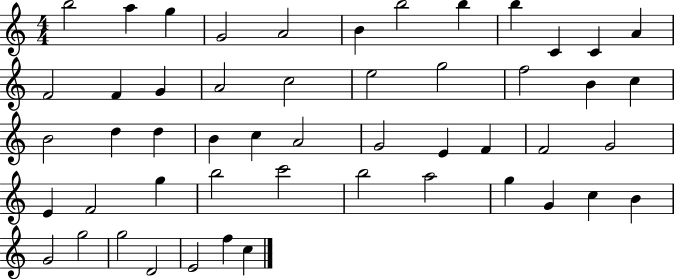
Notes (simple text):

B5/h A5/q G5/q G4/h A4/h B4/q B5/h B5/q B5/q C4/q C4/q A4/q F4/h F4/q G4/q A4/h C5/h E5/h G5/h F5/h B4/q C5/q B4/h D5/q D5/q B4/q C5/q A4/h G4/h E4/q F4/q F4/h G4/h E4/q F4/h G5/q B5/h C6/h B5/h A5/h G5/q G4/q C5/q B4/q G4/h G5/h G5/h D4/h E4/h F5/q C5/q